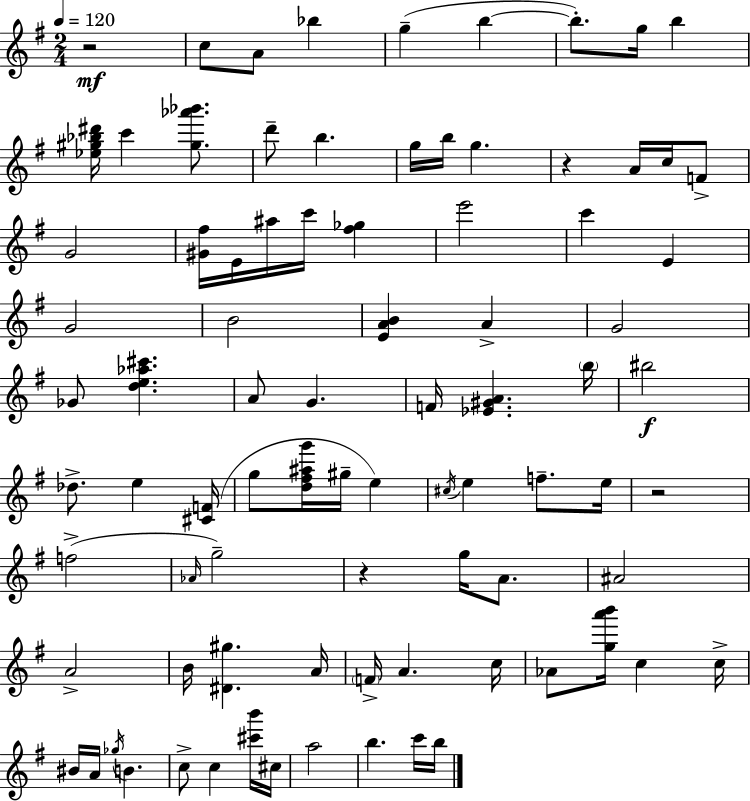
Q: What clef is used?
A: treble